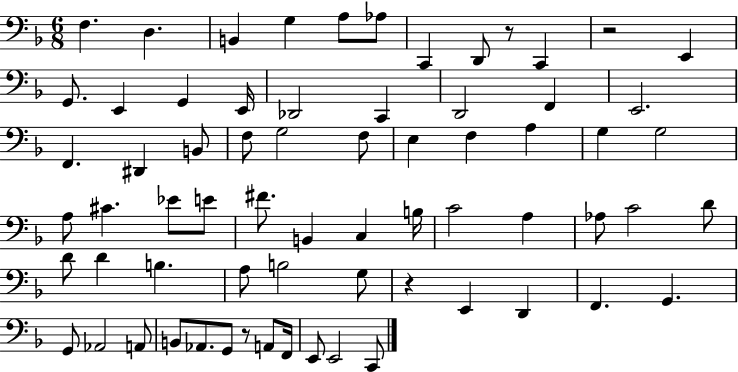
X:1
T:
M:6/8
L:1/8
K:F clef=bass
F,3 D,3 | =B,,2 G,2 A, _A, | C,,2 D,, z C,,2 | z4 E,,2 |
G,,3/2 E,,2 G,,2 E,,/2 | _D,,4 C,,2 | D,,4 F,,2 | E,,6 |
F,,3 ^D,,2 =B,, | F, G,4 F, | E,2 F,2 A,2 | G,2 G,4 |
A, ^C3 _E =E | ^F3/2 =B,,2 C,2 =B,/2 | C4 A,2 | _A, C4 D |
D D2 =B,3 | A, =B,4 G, | z2 E,,2 D,,2 | F,,3 G,,3 |
G,, _A,,4 =A,, | =B,, _A,,3/2 G,, z =A,, F,,/2 | E,, E,,4 C,, |]